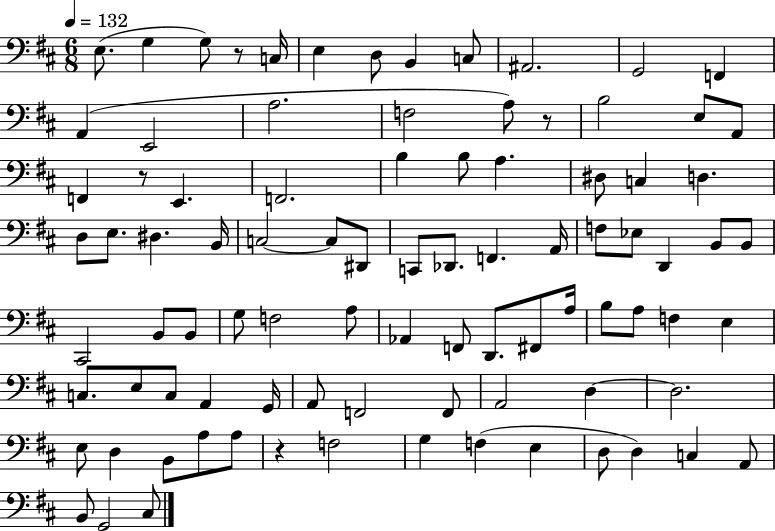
{
  \clef bass
  \numericTimeSignature
  \time 6/8
  \key d \major
  \tempo 4 = 132
  e8.( g4 g8) r8 c16 | e4 d8 b,4 c8 | ais,2. | g,2 f,4 | \break a,4( e,2 | a2. | f2 a8) r8 | b2 e8 a,8 | \break f,4 r8 e,4. | f,2. | b4 b8 a4. | dis8 c4 d4. | \break d8 e8. dis4. b,16 | c2~ c8 dis,8 | c,8 des,8. f,4. a,16 | f8 ees8 d,4 b,8 b,8 | \break cis,2 b,8 b,8 | g8 f2 a8 | aes,4 f,8 d,8. fis,8 a16 | b8 a8 f4 e4 | \break c8. e8 c8 a,4 g,16 | a,8 f,2 f,8 | a,2 d4~ | d2. | \break e8 d4 b,8 a8 a8 | r4 f2 | g4 f4( e4 | d8 d4) c4 a,8 | \break b,8 g,2 cis8 | \bar "|."
}